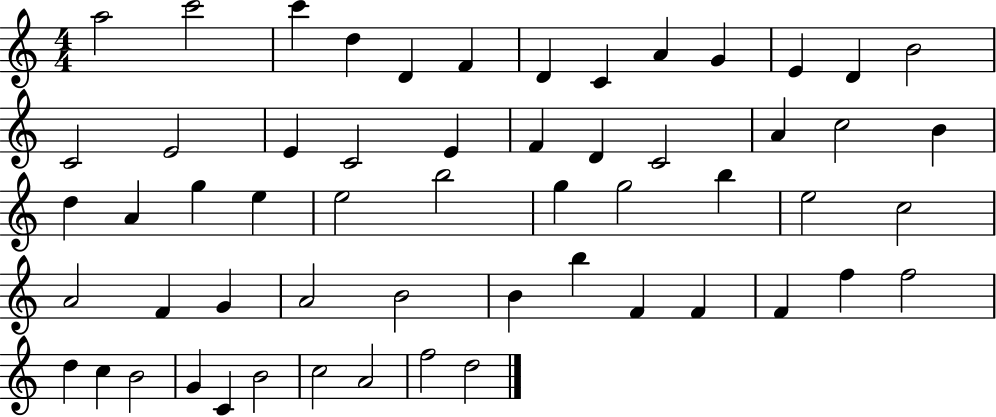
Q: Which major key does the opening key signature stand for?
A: C major